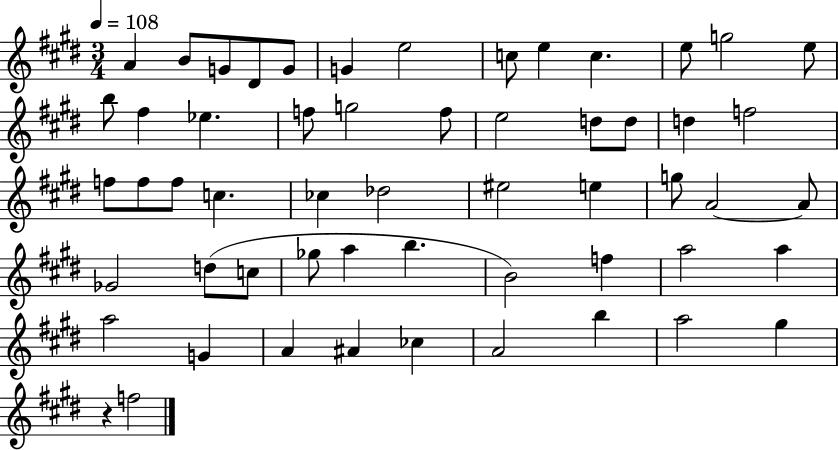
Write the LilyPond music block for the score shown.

{
  \clef treble
  \numericTimeSignature
  \time 3/4
  \key e \major
  \tempo 4 = 108
  a'4 b'8 g'8 dis'8 g'8 | g'4 e''2 | c''8 e''4 c''4. | e''8 g''2 e''8 | \break b''8 fis''4 ees''4. | f''8 g''2 f''8 | e''2 d''8 d''8 | d''4 f''2 | \break f''8 f''8 f''8 c''4. | ces''4 des''2 | eis''2 e''4 | g''8 a'2~ a'8 | \break ges'2 d''8( c''8 | ges''8 a''4 b''4. | b'2) f''4 | a''2 a''4 | \break a''2 g'4 | a'4 ais'4 ces''4 | a'2 b''4 | a''2 gis''4 | \break r4 f''2 | \bar "|."
}